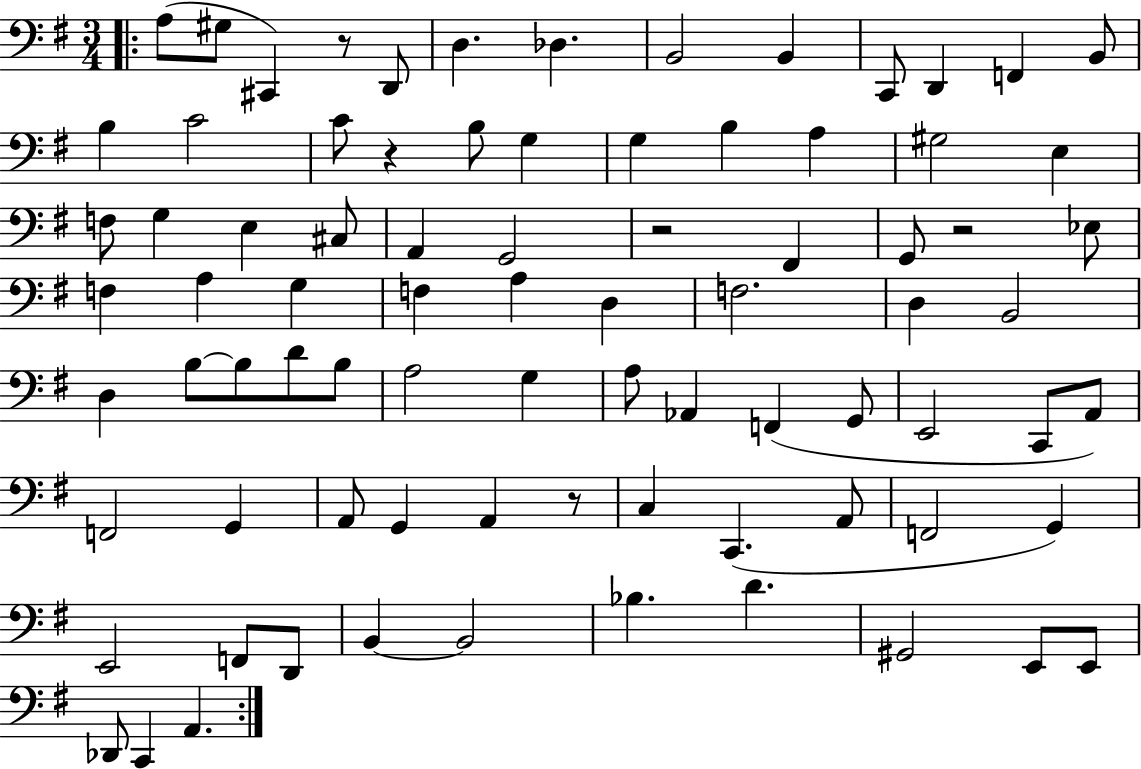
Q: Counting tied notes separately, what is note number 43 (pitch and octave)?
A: B3